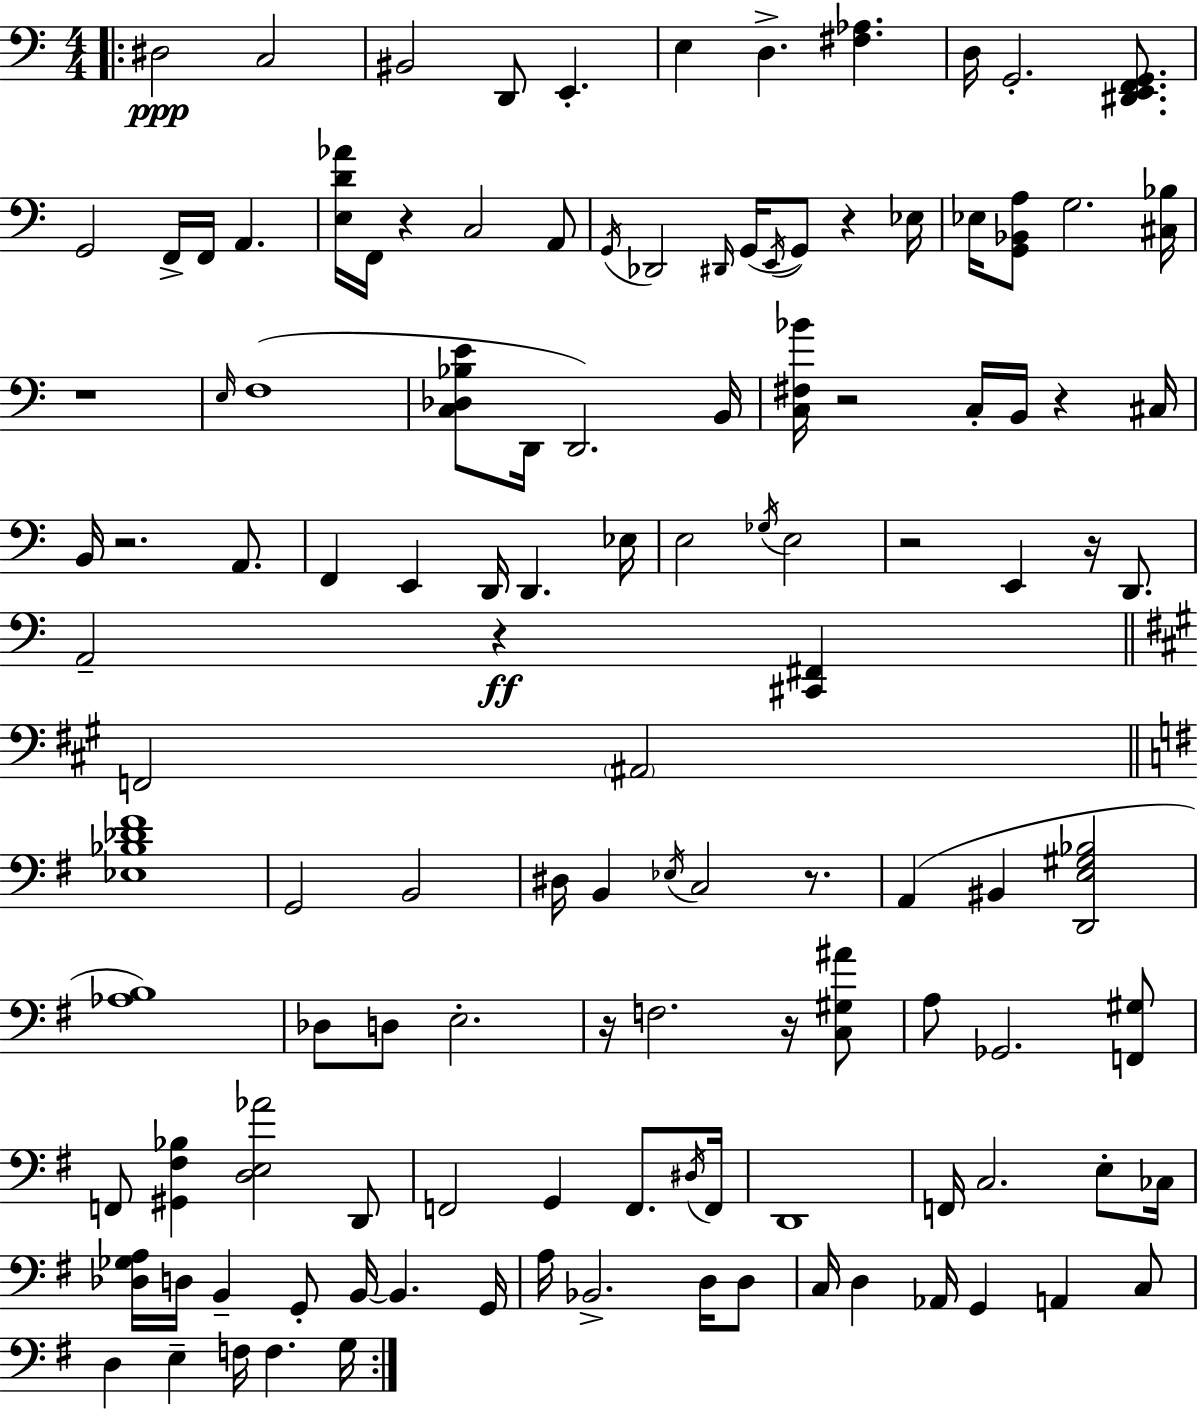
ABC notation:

X:1
T:
M:4/4
L:1/8
K:C clef=bass
|: !ppp!^D,4 C,4 | ^B,,4 D,, .E,,3 | E,2 !accent!D,3 [^F,_A,]3 | D,/2 .G,,6 [^D,,E,,F,,G,,]3/2 |
G,,4 !accent!F,,/2 F,,/2 A,,3 | [E,D_A]/2 F,,/2 z2 C,4 =A,, | {/G,,/2} _D,,4 {^D,,/2} (G,,/2 {/E,,/2} G,,) z2 _E,/2 | _E,/2 [G,,_B,,A,] G,6 [^C,_B,]/2 |
z8 | {E,/2} (F,8 | [C,_D,_B,E] =D,,/2 =D,,6) =B,,/2 | [C,^F,_B]/2 z4 .C,/2 =B,,/2 z2 ^C,/2 |
B,,/2 z6 A,,3/2 | F,,2 E,,2 D,,/2 D,,3 _E,/2 | E,4 {/_G,/2} E,4 | z4 E,,2 z/2 D,,3/2 |
!tenuto!A,,4 !ff!z2 [^C,,^F,,]2 ||
K:A clef=bass
=F,,4 ^A,,4 ||
K:Em clef=bass
[_E,_B,_DF]8 | G,,4 B,,4 | ^D,/2 B,,2 {/_E,/2} C,4 z3/2 | (A,,2 ^B,,2 [D,,E,^G,_B,]4 |
[_A,B,]8) | _D, =D, .E,6 | z/2 =F,6 z/2 [C,^G,^A] | A, _G,,6 [=F,,^G,] |
=F,, [^G,,^F,_B,]2 [D,E,_A]4 D,, | =F,,4 G,,2 =F,,3/2 {/^D,/2} =F,,/2 | D,,8 | =F,,/2 C,6 .E, _C,/2 |
[_D,_G,A,]/2 =D,/2 !tenuto!B,,2 .=G,, B,,/2- B,,3 =G,,/2 | A,/2 !accent!_B,,6 D,/2 D, | C,/2 D,2 _A,,/2 G,,2 =A,,2 C, | D,2 !tenuto!E,2 =F,/2 =F,3 G,/2 :|